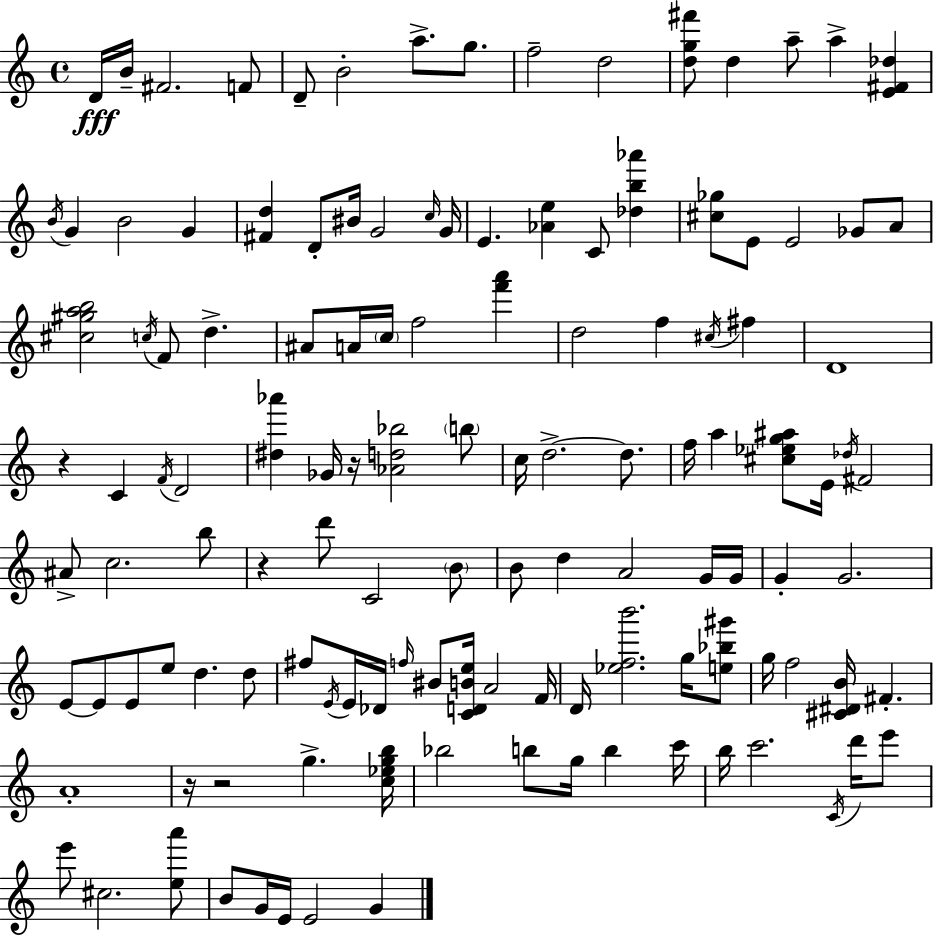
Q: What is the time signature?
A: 4/4